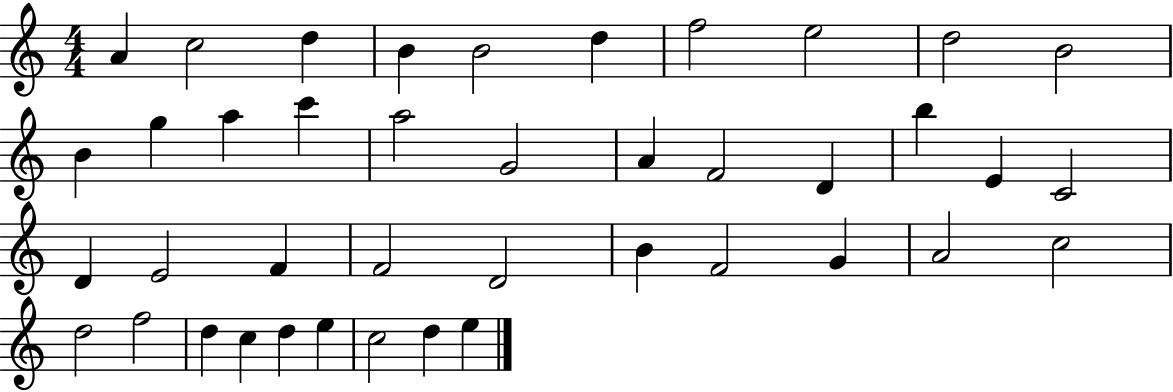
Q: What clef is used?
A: treble